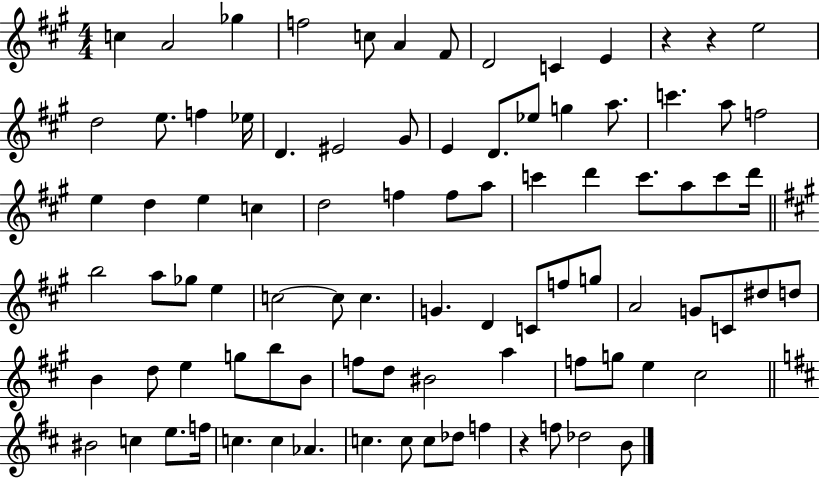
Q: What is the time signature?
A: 4/4